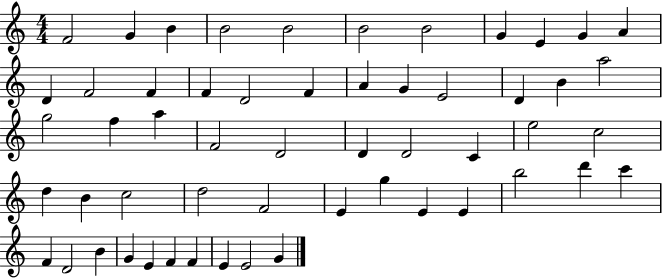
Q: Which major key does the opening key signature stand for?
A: C major